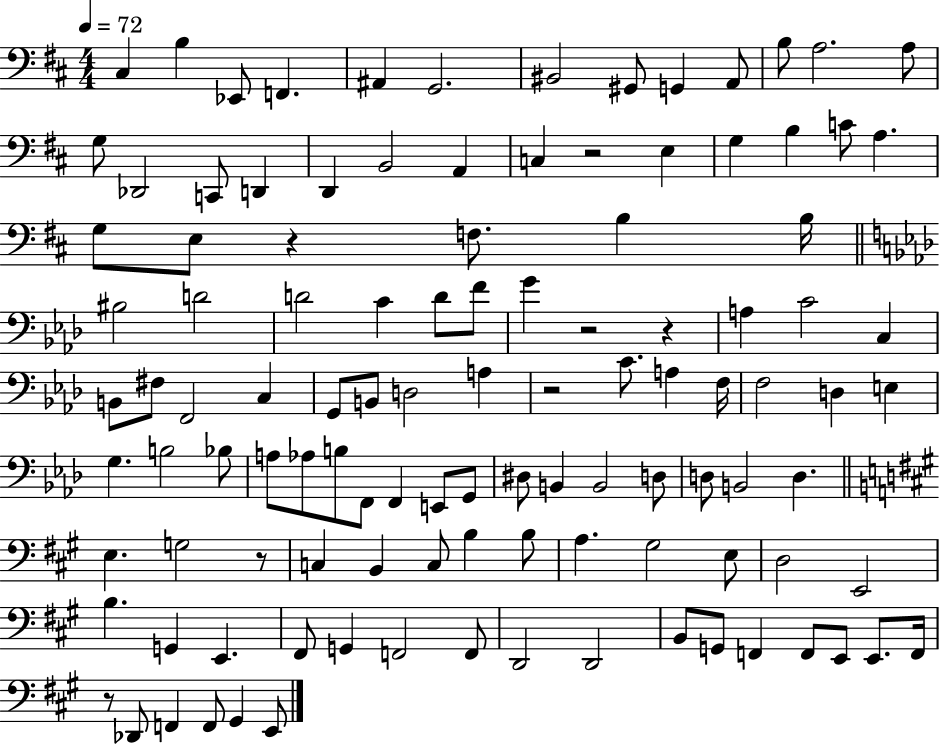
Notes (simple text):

C#3/q B3/q Eb2/e F2/q. A#2/q G2/h. B#2/h G#2/e G2/q A2/e B3/e A3/h. A3/e G3/e Db2/h C2/e D2/q D2/q B2/h A2/q C3/q R/h E3/q G3/q B3/q C4/e A3/q. G3/e E3/e R/q F3/e. B3/q B3/s B#3/h D4/h D4/h C4/q D4/e F4/e G4/q R/h R/q A3/q C4/h C3/q B2/e F#3/e F2/h C3/q G2/e B2/e D3/h A3/q R/h C4/e. A3/q F3/s F3/h D3/q E3/q G3/q. B3/h Bb3/e A3/e Ab3/e B3/e F2/e F2/q E2/e G2/e D#3/e B2/q B2/h D3/e D3/e B2/h D3/q. E3/q. G3/h R/e C3/q B2/q C3/e B3/q B3/e A3/q. G#3/h E3/e D3/h E2/h B3/q. G2/q E2/q. F#2/e G2/q F2/h F2/e D2/h D2/h B2/e G2/e F2/q F2/e E2/e E2/e. F2/s R/e Db2/e F2/q F2/e G#2/q E2/e